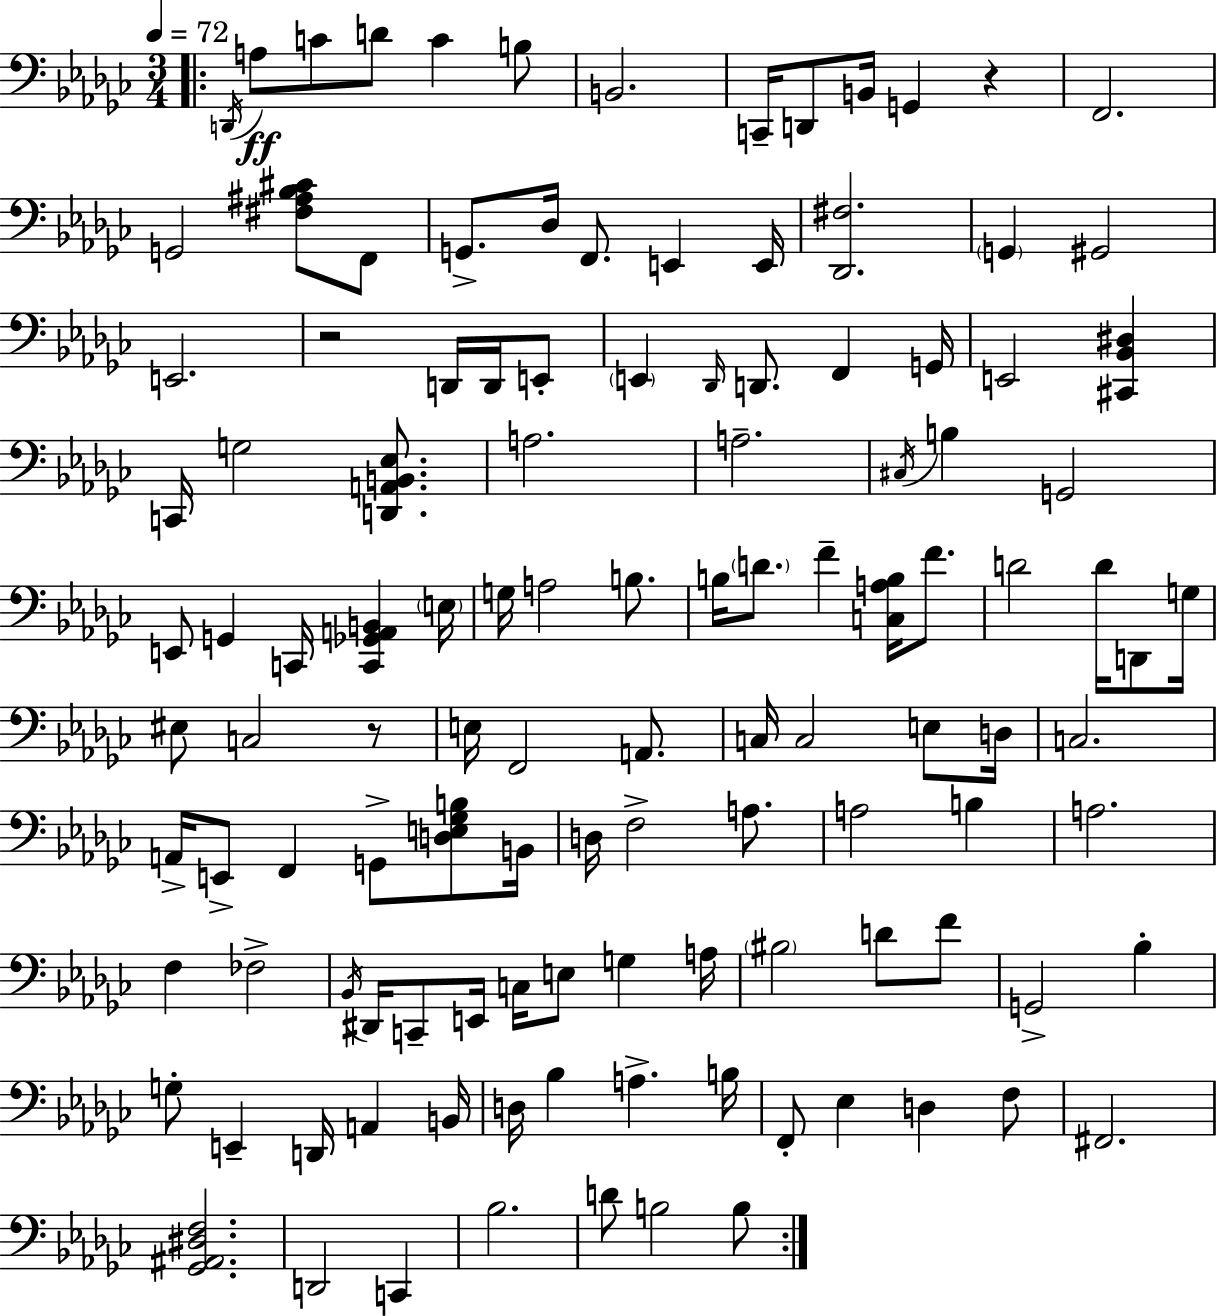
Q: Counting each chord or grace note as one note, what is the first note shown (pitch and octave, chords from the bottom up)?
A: D2